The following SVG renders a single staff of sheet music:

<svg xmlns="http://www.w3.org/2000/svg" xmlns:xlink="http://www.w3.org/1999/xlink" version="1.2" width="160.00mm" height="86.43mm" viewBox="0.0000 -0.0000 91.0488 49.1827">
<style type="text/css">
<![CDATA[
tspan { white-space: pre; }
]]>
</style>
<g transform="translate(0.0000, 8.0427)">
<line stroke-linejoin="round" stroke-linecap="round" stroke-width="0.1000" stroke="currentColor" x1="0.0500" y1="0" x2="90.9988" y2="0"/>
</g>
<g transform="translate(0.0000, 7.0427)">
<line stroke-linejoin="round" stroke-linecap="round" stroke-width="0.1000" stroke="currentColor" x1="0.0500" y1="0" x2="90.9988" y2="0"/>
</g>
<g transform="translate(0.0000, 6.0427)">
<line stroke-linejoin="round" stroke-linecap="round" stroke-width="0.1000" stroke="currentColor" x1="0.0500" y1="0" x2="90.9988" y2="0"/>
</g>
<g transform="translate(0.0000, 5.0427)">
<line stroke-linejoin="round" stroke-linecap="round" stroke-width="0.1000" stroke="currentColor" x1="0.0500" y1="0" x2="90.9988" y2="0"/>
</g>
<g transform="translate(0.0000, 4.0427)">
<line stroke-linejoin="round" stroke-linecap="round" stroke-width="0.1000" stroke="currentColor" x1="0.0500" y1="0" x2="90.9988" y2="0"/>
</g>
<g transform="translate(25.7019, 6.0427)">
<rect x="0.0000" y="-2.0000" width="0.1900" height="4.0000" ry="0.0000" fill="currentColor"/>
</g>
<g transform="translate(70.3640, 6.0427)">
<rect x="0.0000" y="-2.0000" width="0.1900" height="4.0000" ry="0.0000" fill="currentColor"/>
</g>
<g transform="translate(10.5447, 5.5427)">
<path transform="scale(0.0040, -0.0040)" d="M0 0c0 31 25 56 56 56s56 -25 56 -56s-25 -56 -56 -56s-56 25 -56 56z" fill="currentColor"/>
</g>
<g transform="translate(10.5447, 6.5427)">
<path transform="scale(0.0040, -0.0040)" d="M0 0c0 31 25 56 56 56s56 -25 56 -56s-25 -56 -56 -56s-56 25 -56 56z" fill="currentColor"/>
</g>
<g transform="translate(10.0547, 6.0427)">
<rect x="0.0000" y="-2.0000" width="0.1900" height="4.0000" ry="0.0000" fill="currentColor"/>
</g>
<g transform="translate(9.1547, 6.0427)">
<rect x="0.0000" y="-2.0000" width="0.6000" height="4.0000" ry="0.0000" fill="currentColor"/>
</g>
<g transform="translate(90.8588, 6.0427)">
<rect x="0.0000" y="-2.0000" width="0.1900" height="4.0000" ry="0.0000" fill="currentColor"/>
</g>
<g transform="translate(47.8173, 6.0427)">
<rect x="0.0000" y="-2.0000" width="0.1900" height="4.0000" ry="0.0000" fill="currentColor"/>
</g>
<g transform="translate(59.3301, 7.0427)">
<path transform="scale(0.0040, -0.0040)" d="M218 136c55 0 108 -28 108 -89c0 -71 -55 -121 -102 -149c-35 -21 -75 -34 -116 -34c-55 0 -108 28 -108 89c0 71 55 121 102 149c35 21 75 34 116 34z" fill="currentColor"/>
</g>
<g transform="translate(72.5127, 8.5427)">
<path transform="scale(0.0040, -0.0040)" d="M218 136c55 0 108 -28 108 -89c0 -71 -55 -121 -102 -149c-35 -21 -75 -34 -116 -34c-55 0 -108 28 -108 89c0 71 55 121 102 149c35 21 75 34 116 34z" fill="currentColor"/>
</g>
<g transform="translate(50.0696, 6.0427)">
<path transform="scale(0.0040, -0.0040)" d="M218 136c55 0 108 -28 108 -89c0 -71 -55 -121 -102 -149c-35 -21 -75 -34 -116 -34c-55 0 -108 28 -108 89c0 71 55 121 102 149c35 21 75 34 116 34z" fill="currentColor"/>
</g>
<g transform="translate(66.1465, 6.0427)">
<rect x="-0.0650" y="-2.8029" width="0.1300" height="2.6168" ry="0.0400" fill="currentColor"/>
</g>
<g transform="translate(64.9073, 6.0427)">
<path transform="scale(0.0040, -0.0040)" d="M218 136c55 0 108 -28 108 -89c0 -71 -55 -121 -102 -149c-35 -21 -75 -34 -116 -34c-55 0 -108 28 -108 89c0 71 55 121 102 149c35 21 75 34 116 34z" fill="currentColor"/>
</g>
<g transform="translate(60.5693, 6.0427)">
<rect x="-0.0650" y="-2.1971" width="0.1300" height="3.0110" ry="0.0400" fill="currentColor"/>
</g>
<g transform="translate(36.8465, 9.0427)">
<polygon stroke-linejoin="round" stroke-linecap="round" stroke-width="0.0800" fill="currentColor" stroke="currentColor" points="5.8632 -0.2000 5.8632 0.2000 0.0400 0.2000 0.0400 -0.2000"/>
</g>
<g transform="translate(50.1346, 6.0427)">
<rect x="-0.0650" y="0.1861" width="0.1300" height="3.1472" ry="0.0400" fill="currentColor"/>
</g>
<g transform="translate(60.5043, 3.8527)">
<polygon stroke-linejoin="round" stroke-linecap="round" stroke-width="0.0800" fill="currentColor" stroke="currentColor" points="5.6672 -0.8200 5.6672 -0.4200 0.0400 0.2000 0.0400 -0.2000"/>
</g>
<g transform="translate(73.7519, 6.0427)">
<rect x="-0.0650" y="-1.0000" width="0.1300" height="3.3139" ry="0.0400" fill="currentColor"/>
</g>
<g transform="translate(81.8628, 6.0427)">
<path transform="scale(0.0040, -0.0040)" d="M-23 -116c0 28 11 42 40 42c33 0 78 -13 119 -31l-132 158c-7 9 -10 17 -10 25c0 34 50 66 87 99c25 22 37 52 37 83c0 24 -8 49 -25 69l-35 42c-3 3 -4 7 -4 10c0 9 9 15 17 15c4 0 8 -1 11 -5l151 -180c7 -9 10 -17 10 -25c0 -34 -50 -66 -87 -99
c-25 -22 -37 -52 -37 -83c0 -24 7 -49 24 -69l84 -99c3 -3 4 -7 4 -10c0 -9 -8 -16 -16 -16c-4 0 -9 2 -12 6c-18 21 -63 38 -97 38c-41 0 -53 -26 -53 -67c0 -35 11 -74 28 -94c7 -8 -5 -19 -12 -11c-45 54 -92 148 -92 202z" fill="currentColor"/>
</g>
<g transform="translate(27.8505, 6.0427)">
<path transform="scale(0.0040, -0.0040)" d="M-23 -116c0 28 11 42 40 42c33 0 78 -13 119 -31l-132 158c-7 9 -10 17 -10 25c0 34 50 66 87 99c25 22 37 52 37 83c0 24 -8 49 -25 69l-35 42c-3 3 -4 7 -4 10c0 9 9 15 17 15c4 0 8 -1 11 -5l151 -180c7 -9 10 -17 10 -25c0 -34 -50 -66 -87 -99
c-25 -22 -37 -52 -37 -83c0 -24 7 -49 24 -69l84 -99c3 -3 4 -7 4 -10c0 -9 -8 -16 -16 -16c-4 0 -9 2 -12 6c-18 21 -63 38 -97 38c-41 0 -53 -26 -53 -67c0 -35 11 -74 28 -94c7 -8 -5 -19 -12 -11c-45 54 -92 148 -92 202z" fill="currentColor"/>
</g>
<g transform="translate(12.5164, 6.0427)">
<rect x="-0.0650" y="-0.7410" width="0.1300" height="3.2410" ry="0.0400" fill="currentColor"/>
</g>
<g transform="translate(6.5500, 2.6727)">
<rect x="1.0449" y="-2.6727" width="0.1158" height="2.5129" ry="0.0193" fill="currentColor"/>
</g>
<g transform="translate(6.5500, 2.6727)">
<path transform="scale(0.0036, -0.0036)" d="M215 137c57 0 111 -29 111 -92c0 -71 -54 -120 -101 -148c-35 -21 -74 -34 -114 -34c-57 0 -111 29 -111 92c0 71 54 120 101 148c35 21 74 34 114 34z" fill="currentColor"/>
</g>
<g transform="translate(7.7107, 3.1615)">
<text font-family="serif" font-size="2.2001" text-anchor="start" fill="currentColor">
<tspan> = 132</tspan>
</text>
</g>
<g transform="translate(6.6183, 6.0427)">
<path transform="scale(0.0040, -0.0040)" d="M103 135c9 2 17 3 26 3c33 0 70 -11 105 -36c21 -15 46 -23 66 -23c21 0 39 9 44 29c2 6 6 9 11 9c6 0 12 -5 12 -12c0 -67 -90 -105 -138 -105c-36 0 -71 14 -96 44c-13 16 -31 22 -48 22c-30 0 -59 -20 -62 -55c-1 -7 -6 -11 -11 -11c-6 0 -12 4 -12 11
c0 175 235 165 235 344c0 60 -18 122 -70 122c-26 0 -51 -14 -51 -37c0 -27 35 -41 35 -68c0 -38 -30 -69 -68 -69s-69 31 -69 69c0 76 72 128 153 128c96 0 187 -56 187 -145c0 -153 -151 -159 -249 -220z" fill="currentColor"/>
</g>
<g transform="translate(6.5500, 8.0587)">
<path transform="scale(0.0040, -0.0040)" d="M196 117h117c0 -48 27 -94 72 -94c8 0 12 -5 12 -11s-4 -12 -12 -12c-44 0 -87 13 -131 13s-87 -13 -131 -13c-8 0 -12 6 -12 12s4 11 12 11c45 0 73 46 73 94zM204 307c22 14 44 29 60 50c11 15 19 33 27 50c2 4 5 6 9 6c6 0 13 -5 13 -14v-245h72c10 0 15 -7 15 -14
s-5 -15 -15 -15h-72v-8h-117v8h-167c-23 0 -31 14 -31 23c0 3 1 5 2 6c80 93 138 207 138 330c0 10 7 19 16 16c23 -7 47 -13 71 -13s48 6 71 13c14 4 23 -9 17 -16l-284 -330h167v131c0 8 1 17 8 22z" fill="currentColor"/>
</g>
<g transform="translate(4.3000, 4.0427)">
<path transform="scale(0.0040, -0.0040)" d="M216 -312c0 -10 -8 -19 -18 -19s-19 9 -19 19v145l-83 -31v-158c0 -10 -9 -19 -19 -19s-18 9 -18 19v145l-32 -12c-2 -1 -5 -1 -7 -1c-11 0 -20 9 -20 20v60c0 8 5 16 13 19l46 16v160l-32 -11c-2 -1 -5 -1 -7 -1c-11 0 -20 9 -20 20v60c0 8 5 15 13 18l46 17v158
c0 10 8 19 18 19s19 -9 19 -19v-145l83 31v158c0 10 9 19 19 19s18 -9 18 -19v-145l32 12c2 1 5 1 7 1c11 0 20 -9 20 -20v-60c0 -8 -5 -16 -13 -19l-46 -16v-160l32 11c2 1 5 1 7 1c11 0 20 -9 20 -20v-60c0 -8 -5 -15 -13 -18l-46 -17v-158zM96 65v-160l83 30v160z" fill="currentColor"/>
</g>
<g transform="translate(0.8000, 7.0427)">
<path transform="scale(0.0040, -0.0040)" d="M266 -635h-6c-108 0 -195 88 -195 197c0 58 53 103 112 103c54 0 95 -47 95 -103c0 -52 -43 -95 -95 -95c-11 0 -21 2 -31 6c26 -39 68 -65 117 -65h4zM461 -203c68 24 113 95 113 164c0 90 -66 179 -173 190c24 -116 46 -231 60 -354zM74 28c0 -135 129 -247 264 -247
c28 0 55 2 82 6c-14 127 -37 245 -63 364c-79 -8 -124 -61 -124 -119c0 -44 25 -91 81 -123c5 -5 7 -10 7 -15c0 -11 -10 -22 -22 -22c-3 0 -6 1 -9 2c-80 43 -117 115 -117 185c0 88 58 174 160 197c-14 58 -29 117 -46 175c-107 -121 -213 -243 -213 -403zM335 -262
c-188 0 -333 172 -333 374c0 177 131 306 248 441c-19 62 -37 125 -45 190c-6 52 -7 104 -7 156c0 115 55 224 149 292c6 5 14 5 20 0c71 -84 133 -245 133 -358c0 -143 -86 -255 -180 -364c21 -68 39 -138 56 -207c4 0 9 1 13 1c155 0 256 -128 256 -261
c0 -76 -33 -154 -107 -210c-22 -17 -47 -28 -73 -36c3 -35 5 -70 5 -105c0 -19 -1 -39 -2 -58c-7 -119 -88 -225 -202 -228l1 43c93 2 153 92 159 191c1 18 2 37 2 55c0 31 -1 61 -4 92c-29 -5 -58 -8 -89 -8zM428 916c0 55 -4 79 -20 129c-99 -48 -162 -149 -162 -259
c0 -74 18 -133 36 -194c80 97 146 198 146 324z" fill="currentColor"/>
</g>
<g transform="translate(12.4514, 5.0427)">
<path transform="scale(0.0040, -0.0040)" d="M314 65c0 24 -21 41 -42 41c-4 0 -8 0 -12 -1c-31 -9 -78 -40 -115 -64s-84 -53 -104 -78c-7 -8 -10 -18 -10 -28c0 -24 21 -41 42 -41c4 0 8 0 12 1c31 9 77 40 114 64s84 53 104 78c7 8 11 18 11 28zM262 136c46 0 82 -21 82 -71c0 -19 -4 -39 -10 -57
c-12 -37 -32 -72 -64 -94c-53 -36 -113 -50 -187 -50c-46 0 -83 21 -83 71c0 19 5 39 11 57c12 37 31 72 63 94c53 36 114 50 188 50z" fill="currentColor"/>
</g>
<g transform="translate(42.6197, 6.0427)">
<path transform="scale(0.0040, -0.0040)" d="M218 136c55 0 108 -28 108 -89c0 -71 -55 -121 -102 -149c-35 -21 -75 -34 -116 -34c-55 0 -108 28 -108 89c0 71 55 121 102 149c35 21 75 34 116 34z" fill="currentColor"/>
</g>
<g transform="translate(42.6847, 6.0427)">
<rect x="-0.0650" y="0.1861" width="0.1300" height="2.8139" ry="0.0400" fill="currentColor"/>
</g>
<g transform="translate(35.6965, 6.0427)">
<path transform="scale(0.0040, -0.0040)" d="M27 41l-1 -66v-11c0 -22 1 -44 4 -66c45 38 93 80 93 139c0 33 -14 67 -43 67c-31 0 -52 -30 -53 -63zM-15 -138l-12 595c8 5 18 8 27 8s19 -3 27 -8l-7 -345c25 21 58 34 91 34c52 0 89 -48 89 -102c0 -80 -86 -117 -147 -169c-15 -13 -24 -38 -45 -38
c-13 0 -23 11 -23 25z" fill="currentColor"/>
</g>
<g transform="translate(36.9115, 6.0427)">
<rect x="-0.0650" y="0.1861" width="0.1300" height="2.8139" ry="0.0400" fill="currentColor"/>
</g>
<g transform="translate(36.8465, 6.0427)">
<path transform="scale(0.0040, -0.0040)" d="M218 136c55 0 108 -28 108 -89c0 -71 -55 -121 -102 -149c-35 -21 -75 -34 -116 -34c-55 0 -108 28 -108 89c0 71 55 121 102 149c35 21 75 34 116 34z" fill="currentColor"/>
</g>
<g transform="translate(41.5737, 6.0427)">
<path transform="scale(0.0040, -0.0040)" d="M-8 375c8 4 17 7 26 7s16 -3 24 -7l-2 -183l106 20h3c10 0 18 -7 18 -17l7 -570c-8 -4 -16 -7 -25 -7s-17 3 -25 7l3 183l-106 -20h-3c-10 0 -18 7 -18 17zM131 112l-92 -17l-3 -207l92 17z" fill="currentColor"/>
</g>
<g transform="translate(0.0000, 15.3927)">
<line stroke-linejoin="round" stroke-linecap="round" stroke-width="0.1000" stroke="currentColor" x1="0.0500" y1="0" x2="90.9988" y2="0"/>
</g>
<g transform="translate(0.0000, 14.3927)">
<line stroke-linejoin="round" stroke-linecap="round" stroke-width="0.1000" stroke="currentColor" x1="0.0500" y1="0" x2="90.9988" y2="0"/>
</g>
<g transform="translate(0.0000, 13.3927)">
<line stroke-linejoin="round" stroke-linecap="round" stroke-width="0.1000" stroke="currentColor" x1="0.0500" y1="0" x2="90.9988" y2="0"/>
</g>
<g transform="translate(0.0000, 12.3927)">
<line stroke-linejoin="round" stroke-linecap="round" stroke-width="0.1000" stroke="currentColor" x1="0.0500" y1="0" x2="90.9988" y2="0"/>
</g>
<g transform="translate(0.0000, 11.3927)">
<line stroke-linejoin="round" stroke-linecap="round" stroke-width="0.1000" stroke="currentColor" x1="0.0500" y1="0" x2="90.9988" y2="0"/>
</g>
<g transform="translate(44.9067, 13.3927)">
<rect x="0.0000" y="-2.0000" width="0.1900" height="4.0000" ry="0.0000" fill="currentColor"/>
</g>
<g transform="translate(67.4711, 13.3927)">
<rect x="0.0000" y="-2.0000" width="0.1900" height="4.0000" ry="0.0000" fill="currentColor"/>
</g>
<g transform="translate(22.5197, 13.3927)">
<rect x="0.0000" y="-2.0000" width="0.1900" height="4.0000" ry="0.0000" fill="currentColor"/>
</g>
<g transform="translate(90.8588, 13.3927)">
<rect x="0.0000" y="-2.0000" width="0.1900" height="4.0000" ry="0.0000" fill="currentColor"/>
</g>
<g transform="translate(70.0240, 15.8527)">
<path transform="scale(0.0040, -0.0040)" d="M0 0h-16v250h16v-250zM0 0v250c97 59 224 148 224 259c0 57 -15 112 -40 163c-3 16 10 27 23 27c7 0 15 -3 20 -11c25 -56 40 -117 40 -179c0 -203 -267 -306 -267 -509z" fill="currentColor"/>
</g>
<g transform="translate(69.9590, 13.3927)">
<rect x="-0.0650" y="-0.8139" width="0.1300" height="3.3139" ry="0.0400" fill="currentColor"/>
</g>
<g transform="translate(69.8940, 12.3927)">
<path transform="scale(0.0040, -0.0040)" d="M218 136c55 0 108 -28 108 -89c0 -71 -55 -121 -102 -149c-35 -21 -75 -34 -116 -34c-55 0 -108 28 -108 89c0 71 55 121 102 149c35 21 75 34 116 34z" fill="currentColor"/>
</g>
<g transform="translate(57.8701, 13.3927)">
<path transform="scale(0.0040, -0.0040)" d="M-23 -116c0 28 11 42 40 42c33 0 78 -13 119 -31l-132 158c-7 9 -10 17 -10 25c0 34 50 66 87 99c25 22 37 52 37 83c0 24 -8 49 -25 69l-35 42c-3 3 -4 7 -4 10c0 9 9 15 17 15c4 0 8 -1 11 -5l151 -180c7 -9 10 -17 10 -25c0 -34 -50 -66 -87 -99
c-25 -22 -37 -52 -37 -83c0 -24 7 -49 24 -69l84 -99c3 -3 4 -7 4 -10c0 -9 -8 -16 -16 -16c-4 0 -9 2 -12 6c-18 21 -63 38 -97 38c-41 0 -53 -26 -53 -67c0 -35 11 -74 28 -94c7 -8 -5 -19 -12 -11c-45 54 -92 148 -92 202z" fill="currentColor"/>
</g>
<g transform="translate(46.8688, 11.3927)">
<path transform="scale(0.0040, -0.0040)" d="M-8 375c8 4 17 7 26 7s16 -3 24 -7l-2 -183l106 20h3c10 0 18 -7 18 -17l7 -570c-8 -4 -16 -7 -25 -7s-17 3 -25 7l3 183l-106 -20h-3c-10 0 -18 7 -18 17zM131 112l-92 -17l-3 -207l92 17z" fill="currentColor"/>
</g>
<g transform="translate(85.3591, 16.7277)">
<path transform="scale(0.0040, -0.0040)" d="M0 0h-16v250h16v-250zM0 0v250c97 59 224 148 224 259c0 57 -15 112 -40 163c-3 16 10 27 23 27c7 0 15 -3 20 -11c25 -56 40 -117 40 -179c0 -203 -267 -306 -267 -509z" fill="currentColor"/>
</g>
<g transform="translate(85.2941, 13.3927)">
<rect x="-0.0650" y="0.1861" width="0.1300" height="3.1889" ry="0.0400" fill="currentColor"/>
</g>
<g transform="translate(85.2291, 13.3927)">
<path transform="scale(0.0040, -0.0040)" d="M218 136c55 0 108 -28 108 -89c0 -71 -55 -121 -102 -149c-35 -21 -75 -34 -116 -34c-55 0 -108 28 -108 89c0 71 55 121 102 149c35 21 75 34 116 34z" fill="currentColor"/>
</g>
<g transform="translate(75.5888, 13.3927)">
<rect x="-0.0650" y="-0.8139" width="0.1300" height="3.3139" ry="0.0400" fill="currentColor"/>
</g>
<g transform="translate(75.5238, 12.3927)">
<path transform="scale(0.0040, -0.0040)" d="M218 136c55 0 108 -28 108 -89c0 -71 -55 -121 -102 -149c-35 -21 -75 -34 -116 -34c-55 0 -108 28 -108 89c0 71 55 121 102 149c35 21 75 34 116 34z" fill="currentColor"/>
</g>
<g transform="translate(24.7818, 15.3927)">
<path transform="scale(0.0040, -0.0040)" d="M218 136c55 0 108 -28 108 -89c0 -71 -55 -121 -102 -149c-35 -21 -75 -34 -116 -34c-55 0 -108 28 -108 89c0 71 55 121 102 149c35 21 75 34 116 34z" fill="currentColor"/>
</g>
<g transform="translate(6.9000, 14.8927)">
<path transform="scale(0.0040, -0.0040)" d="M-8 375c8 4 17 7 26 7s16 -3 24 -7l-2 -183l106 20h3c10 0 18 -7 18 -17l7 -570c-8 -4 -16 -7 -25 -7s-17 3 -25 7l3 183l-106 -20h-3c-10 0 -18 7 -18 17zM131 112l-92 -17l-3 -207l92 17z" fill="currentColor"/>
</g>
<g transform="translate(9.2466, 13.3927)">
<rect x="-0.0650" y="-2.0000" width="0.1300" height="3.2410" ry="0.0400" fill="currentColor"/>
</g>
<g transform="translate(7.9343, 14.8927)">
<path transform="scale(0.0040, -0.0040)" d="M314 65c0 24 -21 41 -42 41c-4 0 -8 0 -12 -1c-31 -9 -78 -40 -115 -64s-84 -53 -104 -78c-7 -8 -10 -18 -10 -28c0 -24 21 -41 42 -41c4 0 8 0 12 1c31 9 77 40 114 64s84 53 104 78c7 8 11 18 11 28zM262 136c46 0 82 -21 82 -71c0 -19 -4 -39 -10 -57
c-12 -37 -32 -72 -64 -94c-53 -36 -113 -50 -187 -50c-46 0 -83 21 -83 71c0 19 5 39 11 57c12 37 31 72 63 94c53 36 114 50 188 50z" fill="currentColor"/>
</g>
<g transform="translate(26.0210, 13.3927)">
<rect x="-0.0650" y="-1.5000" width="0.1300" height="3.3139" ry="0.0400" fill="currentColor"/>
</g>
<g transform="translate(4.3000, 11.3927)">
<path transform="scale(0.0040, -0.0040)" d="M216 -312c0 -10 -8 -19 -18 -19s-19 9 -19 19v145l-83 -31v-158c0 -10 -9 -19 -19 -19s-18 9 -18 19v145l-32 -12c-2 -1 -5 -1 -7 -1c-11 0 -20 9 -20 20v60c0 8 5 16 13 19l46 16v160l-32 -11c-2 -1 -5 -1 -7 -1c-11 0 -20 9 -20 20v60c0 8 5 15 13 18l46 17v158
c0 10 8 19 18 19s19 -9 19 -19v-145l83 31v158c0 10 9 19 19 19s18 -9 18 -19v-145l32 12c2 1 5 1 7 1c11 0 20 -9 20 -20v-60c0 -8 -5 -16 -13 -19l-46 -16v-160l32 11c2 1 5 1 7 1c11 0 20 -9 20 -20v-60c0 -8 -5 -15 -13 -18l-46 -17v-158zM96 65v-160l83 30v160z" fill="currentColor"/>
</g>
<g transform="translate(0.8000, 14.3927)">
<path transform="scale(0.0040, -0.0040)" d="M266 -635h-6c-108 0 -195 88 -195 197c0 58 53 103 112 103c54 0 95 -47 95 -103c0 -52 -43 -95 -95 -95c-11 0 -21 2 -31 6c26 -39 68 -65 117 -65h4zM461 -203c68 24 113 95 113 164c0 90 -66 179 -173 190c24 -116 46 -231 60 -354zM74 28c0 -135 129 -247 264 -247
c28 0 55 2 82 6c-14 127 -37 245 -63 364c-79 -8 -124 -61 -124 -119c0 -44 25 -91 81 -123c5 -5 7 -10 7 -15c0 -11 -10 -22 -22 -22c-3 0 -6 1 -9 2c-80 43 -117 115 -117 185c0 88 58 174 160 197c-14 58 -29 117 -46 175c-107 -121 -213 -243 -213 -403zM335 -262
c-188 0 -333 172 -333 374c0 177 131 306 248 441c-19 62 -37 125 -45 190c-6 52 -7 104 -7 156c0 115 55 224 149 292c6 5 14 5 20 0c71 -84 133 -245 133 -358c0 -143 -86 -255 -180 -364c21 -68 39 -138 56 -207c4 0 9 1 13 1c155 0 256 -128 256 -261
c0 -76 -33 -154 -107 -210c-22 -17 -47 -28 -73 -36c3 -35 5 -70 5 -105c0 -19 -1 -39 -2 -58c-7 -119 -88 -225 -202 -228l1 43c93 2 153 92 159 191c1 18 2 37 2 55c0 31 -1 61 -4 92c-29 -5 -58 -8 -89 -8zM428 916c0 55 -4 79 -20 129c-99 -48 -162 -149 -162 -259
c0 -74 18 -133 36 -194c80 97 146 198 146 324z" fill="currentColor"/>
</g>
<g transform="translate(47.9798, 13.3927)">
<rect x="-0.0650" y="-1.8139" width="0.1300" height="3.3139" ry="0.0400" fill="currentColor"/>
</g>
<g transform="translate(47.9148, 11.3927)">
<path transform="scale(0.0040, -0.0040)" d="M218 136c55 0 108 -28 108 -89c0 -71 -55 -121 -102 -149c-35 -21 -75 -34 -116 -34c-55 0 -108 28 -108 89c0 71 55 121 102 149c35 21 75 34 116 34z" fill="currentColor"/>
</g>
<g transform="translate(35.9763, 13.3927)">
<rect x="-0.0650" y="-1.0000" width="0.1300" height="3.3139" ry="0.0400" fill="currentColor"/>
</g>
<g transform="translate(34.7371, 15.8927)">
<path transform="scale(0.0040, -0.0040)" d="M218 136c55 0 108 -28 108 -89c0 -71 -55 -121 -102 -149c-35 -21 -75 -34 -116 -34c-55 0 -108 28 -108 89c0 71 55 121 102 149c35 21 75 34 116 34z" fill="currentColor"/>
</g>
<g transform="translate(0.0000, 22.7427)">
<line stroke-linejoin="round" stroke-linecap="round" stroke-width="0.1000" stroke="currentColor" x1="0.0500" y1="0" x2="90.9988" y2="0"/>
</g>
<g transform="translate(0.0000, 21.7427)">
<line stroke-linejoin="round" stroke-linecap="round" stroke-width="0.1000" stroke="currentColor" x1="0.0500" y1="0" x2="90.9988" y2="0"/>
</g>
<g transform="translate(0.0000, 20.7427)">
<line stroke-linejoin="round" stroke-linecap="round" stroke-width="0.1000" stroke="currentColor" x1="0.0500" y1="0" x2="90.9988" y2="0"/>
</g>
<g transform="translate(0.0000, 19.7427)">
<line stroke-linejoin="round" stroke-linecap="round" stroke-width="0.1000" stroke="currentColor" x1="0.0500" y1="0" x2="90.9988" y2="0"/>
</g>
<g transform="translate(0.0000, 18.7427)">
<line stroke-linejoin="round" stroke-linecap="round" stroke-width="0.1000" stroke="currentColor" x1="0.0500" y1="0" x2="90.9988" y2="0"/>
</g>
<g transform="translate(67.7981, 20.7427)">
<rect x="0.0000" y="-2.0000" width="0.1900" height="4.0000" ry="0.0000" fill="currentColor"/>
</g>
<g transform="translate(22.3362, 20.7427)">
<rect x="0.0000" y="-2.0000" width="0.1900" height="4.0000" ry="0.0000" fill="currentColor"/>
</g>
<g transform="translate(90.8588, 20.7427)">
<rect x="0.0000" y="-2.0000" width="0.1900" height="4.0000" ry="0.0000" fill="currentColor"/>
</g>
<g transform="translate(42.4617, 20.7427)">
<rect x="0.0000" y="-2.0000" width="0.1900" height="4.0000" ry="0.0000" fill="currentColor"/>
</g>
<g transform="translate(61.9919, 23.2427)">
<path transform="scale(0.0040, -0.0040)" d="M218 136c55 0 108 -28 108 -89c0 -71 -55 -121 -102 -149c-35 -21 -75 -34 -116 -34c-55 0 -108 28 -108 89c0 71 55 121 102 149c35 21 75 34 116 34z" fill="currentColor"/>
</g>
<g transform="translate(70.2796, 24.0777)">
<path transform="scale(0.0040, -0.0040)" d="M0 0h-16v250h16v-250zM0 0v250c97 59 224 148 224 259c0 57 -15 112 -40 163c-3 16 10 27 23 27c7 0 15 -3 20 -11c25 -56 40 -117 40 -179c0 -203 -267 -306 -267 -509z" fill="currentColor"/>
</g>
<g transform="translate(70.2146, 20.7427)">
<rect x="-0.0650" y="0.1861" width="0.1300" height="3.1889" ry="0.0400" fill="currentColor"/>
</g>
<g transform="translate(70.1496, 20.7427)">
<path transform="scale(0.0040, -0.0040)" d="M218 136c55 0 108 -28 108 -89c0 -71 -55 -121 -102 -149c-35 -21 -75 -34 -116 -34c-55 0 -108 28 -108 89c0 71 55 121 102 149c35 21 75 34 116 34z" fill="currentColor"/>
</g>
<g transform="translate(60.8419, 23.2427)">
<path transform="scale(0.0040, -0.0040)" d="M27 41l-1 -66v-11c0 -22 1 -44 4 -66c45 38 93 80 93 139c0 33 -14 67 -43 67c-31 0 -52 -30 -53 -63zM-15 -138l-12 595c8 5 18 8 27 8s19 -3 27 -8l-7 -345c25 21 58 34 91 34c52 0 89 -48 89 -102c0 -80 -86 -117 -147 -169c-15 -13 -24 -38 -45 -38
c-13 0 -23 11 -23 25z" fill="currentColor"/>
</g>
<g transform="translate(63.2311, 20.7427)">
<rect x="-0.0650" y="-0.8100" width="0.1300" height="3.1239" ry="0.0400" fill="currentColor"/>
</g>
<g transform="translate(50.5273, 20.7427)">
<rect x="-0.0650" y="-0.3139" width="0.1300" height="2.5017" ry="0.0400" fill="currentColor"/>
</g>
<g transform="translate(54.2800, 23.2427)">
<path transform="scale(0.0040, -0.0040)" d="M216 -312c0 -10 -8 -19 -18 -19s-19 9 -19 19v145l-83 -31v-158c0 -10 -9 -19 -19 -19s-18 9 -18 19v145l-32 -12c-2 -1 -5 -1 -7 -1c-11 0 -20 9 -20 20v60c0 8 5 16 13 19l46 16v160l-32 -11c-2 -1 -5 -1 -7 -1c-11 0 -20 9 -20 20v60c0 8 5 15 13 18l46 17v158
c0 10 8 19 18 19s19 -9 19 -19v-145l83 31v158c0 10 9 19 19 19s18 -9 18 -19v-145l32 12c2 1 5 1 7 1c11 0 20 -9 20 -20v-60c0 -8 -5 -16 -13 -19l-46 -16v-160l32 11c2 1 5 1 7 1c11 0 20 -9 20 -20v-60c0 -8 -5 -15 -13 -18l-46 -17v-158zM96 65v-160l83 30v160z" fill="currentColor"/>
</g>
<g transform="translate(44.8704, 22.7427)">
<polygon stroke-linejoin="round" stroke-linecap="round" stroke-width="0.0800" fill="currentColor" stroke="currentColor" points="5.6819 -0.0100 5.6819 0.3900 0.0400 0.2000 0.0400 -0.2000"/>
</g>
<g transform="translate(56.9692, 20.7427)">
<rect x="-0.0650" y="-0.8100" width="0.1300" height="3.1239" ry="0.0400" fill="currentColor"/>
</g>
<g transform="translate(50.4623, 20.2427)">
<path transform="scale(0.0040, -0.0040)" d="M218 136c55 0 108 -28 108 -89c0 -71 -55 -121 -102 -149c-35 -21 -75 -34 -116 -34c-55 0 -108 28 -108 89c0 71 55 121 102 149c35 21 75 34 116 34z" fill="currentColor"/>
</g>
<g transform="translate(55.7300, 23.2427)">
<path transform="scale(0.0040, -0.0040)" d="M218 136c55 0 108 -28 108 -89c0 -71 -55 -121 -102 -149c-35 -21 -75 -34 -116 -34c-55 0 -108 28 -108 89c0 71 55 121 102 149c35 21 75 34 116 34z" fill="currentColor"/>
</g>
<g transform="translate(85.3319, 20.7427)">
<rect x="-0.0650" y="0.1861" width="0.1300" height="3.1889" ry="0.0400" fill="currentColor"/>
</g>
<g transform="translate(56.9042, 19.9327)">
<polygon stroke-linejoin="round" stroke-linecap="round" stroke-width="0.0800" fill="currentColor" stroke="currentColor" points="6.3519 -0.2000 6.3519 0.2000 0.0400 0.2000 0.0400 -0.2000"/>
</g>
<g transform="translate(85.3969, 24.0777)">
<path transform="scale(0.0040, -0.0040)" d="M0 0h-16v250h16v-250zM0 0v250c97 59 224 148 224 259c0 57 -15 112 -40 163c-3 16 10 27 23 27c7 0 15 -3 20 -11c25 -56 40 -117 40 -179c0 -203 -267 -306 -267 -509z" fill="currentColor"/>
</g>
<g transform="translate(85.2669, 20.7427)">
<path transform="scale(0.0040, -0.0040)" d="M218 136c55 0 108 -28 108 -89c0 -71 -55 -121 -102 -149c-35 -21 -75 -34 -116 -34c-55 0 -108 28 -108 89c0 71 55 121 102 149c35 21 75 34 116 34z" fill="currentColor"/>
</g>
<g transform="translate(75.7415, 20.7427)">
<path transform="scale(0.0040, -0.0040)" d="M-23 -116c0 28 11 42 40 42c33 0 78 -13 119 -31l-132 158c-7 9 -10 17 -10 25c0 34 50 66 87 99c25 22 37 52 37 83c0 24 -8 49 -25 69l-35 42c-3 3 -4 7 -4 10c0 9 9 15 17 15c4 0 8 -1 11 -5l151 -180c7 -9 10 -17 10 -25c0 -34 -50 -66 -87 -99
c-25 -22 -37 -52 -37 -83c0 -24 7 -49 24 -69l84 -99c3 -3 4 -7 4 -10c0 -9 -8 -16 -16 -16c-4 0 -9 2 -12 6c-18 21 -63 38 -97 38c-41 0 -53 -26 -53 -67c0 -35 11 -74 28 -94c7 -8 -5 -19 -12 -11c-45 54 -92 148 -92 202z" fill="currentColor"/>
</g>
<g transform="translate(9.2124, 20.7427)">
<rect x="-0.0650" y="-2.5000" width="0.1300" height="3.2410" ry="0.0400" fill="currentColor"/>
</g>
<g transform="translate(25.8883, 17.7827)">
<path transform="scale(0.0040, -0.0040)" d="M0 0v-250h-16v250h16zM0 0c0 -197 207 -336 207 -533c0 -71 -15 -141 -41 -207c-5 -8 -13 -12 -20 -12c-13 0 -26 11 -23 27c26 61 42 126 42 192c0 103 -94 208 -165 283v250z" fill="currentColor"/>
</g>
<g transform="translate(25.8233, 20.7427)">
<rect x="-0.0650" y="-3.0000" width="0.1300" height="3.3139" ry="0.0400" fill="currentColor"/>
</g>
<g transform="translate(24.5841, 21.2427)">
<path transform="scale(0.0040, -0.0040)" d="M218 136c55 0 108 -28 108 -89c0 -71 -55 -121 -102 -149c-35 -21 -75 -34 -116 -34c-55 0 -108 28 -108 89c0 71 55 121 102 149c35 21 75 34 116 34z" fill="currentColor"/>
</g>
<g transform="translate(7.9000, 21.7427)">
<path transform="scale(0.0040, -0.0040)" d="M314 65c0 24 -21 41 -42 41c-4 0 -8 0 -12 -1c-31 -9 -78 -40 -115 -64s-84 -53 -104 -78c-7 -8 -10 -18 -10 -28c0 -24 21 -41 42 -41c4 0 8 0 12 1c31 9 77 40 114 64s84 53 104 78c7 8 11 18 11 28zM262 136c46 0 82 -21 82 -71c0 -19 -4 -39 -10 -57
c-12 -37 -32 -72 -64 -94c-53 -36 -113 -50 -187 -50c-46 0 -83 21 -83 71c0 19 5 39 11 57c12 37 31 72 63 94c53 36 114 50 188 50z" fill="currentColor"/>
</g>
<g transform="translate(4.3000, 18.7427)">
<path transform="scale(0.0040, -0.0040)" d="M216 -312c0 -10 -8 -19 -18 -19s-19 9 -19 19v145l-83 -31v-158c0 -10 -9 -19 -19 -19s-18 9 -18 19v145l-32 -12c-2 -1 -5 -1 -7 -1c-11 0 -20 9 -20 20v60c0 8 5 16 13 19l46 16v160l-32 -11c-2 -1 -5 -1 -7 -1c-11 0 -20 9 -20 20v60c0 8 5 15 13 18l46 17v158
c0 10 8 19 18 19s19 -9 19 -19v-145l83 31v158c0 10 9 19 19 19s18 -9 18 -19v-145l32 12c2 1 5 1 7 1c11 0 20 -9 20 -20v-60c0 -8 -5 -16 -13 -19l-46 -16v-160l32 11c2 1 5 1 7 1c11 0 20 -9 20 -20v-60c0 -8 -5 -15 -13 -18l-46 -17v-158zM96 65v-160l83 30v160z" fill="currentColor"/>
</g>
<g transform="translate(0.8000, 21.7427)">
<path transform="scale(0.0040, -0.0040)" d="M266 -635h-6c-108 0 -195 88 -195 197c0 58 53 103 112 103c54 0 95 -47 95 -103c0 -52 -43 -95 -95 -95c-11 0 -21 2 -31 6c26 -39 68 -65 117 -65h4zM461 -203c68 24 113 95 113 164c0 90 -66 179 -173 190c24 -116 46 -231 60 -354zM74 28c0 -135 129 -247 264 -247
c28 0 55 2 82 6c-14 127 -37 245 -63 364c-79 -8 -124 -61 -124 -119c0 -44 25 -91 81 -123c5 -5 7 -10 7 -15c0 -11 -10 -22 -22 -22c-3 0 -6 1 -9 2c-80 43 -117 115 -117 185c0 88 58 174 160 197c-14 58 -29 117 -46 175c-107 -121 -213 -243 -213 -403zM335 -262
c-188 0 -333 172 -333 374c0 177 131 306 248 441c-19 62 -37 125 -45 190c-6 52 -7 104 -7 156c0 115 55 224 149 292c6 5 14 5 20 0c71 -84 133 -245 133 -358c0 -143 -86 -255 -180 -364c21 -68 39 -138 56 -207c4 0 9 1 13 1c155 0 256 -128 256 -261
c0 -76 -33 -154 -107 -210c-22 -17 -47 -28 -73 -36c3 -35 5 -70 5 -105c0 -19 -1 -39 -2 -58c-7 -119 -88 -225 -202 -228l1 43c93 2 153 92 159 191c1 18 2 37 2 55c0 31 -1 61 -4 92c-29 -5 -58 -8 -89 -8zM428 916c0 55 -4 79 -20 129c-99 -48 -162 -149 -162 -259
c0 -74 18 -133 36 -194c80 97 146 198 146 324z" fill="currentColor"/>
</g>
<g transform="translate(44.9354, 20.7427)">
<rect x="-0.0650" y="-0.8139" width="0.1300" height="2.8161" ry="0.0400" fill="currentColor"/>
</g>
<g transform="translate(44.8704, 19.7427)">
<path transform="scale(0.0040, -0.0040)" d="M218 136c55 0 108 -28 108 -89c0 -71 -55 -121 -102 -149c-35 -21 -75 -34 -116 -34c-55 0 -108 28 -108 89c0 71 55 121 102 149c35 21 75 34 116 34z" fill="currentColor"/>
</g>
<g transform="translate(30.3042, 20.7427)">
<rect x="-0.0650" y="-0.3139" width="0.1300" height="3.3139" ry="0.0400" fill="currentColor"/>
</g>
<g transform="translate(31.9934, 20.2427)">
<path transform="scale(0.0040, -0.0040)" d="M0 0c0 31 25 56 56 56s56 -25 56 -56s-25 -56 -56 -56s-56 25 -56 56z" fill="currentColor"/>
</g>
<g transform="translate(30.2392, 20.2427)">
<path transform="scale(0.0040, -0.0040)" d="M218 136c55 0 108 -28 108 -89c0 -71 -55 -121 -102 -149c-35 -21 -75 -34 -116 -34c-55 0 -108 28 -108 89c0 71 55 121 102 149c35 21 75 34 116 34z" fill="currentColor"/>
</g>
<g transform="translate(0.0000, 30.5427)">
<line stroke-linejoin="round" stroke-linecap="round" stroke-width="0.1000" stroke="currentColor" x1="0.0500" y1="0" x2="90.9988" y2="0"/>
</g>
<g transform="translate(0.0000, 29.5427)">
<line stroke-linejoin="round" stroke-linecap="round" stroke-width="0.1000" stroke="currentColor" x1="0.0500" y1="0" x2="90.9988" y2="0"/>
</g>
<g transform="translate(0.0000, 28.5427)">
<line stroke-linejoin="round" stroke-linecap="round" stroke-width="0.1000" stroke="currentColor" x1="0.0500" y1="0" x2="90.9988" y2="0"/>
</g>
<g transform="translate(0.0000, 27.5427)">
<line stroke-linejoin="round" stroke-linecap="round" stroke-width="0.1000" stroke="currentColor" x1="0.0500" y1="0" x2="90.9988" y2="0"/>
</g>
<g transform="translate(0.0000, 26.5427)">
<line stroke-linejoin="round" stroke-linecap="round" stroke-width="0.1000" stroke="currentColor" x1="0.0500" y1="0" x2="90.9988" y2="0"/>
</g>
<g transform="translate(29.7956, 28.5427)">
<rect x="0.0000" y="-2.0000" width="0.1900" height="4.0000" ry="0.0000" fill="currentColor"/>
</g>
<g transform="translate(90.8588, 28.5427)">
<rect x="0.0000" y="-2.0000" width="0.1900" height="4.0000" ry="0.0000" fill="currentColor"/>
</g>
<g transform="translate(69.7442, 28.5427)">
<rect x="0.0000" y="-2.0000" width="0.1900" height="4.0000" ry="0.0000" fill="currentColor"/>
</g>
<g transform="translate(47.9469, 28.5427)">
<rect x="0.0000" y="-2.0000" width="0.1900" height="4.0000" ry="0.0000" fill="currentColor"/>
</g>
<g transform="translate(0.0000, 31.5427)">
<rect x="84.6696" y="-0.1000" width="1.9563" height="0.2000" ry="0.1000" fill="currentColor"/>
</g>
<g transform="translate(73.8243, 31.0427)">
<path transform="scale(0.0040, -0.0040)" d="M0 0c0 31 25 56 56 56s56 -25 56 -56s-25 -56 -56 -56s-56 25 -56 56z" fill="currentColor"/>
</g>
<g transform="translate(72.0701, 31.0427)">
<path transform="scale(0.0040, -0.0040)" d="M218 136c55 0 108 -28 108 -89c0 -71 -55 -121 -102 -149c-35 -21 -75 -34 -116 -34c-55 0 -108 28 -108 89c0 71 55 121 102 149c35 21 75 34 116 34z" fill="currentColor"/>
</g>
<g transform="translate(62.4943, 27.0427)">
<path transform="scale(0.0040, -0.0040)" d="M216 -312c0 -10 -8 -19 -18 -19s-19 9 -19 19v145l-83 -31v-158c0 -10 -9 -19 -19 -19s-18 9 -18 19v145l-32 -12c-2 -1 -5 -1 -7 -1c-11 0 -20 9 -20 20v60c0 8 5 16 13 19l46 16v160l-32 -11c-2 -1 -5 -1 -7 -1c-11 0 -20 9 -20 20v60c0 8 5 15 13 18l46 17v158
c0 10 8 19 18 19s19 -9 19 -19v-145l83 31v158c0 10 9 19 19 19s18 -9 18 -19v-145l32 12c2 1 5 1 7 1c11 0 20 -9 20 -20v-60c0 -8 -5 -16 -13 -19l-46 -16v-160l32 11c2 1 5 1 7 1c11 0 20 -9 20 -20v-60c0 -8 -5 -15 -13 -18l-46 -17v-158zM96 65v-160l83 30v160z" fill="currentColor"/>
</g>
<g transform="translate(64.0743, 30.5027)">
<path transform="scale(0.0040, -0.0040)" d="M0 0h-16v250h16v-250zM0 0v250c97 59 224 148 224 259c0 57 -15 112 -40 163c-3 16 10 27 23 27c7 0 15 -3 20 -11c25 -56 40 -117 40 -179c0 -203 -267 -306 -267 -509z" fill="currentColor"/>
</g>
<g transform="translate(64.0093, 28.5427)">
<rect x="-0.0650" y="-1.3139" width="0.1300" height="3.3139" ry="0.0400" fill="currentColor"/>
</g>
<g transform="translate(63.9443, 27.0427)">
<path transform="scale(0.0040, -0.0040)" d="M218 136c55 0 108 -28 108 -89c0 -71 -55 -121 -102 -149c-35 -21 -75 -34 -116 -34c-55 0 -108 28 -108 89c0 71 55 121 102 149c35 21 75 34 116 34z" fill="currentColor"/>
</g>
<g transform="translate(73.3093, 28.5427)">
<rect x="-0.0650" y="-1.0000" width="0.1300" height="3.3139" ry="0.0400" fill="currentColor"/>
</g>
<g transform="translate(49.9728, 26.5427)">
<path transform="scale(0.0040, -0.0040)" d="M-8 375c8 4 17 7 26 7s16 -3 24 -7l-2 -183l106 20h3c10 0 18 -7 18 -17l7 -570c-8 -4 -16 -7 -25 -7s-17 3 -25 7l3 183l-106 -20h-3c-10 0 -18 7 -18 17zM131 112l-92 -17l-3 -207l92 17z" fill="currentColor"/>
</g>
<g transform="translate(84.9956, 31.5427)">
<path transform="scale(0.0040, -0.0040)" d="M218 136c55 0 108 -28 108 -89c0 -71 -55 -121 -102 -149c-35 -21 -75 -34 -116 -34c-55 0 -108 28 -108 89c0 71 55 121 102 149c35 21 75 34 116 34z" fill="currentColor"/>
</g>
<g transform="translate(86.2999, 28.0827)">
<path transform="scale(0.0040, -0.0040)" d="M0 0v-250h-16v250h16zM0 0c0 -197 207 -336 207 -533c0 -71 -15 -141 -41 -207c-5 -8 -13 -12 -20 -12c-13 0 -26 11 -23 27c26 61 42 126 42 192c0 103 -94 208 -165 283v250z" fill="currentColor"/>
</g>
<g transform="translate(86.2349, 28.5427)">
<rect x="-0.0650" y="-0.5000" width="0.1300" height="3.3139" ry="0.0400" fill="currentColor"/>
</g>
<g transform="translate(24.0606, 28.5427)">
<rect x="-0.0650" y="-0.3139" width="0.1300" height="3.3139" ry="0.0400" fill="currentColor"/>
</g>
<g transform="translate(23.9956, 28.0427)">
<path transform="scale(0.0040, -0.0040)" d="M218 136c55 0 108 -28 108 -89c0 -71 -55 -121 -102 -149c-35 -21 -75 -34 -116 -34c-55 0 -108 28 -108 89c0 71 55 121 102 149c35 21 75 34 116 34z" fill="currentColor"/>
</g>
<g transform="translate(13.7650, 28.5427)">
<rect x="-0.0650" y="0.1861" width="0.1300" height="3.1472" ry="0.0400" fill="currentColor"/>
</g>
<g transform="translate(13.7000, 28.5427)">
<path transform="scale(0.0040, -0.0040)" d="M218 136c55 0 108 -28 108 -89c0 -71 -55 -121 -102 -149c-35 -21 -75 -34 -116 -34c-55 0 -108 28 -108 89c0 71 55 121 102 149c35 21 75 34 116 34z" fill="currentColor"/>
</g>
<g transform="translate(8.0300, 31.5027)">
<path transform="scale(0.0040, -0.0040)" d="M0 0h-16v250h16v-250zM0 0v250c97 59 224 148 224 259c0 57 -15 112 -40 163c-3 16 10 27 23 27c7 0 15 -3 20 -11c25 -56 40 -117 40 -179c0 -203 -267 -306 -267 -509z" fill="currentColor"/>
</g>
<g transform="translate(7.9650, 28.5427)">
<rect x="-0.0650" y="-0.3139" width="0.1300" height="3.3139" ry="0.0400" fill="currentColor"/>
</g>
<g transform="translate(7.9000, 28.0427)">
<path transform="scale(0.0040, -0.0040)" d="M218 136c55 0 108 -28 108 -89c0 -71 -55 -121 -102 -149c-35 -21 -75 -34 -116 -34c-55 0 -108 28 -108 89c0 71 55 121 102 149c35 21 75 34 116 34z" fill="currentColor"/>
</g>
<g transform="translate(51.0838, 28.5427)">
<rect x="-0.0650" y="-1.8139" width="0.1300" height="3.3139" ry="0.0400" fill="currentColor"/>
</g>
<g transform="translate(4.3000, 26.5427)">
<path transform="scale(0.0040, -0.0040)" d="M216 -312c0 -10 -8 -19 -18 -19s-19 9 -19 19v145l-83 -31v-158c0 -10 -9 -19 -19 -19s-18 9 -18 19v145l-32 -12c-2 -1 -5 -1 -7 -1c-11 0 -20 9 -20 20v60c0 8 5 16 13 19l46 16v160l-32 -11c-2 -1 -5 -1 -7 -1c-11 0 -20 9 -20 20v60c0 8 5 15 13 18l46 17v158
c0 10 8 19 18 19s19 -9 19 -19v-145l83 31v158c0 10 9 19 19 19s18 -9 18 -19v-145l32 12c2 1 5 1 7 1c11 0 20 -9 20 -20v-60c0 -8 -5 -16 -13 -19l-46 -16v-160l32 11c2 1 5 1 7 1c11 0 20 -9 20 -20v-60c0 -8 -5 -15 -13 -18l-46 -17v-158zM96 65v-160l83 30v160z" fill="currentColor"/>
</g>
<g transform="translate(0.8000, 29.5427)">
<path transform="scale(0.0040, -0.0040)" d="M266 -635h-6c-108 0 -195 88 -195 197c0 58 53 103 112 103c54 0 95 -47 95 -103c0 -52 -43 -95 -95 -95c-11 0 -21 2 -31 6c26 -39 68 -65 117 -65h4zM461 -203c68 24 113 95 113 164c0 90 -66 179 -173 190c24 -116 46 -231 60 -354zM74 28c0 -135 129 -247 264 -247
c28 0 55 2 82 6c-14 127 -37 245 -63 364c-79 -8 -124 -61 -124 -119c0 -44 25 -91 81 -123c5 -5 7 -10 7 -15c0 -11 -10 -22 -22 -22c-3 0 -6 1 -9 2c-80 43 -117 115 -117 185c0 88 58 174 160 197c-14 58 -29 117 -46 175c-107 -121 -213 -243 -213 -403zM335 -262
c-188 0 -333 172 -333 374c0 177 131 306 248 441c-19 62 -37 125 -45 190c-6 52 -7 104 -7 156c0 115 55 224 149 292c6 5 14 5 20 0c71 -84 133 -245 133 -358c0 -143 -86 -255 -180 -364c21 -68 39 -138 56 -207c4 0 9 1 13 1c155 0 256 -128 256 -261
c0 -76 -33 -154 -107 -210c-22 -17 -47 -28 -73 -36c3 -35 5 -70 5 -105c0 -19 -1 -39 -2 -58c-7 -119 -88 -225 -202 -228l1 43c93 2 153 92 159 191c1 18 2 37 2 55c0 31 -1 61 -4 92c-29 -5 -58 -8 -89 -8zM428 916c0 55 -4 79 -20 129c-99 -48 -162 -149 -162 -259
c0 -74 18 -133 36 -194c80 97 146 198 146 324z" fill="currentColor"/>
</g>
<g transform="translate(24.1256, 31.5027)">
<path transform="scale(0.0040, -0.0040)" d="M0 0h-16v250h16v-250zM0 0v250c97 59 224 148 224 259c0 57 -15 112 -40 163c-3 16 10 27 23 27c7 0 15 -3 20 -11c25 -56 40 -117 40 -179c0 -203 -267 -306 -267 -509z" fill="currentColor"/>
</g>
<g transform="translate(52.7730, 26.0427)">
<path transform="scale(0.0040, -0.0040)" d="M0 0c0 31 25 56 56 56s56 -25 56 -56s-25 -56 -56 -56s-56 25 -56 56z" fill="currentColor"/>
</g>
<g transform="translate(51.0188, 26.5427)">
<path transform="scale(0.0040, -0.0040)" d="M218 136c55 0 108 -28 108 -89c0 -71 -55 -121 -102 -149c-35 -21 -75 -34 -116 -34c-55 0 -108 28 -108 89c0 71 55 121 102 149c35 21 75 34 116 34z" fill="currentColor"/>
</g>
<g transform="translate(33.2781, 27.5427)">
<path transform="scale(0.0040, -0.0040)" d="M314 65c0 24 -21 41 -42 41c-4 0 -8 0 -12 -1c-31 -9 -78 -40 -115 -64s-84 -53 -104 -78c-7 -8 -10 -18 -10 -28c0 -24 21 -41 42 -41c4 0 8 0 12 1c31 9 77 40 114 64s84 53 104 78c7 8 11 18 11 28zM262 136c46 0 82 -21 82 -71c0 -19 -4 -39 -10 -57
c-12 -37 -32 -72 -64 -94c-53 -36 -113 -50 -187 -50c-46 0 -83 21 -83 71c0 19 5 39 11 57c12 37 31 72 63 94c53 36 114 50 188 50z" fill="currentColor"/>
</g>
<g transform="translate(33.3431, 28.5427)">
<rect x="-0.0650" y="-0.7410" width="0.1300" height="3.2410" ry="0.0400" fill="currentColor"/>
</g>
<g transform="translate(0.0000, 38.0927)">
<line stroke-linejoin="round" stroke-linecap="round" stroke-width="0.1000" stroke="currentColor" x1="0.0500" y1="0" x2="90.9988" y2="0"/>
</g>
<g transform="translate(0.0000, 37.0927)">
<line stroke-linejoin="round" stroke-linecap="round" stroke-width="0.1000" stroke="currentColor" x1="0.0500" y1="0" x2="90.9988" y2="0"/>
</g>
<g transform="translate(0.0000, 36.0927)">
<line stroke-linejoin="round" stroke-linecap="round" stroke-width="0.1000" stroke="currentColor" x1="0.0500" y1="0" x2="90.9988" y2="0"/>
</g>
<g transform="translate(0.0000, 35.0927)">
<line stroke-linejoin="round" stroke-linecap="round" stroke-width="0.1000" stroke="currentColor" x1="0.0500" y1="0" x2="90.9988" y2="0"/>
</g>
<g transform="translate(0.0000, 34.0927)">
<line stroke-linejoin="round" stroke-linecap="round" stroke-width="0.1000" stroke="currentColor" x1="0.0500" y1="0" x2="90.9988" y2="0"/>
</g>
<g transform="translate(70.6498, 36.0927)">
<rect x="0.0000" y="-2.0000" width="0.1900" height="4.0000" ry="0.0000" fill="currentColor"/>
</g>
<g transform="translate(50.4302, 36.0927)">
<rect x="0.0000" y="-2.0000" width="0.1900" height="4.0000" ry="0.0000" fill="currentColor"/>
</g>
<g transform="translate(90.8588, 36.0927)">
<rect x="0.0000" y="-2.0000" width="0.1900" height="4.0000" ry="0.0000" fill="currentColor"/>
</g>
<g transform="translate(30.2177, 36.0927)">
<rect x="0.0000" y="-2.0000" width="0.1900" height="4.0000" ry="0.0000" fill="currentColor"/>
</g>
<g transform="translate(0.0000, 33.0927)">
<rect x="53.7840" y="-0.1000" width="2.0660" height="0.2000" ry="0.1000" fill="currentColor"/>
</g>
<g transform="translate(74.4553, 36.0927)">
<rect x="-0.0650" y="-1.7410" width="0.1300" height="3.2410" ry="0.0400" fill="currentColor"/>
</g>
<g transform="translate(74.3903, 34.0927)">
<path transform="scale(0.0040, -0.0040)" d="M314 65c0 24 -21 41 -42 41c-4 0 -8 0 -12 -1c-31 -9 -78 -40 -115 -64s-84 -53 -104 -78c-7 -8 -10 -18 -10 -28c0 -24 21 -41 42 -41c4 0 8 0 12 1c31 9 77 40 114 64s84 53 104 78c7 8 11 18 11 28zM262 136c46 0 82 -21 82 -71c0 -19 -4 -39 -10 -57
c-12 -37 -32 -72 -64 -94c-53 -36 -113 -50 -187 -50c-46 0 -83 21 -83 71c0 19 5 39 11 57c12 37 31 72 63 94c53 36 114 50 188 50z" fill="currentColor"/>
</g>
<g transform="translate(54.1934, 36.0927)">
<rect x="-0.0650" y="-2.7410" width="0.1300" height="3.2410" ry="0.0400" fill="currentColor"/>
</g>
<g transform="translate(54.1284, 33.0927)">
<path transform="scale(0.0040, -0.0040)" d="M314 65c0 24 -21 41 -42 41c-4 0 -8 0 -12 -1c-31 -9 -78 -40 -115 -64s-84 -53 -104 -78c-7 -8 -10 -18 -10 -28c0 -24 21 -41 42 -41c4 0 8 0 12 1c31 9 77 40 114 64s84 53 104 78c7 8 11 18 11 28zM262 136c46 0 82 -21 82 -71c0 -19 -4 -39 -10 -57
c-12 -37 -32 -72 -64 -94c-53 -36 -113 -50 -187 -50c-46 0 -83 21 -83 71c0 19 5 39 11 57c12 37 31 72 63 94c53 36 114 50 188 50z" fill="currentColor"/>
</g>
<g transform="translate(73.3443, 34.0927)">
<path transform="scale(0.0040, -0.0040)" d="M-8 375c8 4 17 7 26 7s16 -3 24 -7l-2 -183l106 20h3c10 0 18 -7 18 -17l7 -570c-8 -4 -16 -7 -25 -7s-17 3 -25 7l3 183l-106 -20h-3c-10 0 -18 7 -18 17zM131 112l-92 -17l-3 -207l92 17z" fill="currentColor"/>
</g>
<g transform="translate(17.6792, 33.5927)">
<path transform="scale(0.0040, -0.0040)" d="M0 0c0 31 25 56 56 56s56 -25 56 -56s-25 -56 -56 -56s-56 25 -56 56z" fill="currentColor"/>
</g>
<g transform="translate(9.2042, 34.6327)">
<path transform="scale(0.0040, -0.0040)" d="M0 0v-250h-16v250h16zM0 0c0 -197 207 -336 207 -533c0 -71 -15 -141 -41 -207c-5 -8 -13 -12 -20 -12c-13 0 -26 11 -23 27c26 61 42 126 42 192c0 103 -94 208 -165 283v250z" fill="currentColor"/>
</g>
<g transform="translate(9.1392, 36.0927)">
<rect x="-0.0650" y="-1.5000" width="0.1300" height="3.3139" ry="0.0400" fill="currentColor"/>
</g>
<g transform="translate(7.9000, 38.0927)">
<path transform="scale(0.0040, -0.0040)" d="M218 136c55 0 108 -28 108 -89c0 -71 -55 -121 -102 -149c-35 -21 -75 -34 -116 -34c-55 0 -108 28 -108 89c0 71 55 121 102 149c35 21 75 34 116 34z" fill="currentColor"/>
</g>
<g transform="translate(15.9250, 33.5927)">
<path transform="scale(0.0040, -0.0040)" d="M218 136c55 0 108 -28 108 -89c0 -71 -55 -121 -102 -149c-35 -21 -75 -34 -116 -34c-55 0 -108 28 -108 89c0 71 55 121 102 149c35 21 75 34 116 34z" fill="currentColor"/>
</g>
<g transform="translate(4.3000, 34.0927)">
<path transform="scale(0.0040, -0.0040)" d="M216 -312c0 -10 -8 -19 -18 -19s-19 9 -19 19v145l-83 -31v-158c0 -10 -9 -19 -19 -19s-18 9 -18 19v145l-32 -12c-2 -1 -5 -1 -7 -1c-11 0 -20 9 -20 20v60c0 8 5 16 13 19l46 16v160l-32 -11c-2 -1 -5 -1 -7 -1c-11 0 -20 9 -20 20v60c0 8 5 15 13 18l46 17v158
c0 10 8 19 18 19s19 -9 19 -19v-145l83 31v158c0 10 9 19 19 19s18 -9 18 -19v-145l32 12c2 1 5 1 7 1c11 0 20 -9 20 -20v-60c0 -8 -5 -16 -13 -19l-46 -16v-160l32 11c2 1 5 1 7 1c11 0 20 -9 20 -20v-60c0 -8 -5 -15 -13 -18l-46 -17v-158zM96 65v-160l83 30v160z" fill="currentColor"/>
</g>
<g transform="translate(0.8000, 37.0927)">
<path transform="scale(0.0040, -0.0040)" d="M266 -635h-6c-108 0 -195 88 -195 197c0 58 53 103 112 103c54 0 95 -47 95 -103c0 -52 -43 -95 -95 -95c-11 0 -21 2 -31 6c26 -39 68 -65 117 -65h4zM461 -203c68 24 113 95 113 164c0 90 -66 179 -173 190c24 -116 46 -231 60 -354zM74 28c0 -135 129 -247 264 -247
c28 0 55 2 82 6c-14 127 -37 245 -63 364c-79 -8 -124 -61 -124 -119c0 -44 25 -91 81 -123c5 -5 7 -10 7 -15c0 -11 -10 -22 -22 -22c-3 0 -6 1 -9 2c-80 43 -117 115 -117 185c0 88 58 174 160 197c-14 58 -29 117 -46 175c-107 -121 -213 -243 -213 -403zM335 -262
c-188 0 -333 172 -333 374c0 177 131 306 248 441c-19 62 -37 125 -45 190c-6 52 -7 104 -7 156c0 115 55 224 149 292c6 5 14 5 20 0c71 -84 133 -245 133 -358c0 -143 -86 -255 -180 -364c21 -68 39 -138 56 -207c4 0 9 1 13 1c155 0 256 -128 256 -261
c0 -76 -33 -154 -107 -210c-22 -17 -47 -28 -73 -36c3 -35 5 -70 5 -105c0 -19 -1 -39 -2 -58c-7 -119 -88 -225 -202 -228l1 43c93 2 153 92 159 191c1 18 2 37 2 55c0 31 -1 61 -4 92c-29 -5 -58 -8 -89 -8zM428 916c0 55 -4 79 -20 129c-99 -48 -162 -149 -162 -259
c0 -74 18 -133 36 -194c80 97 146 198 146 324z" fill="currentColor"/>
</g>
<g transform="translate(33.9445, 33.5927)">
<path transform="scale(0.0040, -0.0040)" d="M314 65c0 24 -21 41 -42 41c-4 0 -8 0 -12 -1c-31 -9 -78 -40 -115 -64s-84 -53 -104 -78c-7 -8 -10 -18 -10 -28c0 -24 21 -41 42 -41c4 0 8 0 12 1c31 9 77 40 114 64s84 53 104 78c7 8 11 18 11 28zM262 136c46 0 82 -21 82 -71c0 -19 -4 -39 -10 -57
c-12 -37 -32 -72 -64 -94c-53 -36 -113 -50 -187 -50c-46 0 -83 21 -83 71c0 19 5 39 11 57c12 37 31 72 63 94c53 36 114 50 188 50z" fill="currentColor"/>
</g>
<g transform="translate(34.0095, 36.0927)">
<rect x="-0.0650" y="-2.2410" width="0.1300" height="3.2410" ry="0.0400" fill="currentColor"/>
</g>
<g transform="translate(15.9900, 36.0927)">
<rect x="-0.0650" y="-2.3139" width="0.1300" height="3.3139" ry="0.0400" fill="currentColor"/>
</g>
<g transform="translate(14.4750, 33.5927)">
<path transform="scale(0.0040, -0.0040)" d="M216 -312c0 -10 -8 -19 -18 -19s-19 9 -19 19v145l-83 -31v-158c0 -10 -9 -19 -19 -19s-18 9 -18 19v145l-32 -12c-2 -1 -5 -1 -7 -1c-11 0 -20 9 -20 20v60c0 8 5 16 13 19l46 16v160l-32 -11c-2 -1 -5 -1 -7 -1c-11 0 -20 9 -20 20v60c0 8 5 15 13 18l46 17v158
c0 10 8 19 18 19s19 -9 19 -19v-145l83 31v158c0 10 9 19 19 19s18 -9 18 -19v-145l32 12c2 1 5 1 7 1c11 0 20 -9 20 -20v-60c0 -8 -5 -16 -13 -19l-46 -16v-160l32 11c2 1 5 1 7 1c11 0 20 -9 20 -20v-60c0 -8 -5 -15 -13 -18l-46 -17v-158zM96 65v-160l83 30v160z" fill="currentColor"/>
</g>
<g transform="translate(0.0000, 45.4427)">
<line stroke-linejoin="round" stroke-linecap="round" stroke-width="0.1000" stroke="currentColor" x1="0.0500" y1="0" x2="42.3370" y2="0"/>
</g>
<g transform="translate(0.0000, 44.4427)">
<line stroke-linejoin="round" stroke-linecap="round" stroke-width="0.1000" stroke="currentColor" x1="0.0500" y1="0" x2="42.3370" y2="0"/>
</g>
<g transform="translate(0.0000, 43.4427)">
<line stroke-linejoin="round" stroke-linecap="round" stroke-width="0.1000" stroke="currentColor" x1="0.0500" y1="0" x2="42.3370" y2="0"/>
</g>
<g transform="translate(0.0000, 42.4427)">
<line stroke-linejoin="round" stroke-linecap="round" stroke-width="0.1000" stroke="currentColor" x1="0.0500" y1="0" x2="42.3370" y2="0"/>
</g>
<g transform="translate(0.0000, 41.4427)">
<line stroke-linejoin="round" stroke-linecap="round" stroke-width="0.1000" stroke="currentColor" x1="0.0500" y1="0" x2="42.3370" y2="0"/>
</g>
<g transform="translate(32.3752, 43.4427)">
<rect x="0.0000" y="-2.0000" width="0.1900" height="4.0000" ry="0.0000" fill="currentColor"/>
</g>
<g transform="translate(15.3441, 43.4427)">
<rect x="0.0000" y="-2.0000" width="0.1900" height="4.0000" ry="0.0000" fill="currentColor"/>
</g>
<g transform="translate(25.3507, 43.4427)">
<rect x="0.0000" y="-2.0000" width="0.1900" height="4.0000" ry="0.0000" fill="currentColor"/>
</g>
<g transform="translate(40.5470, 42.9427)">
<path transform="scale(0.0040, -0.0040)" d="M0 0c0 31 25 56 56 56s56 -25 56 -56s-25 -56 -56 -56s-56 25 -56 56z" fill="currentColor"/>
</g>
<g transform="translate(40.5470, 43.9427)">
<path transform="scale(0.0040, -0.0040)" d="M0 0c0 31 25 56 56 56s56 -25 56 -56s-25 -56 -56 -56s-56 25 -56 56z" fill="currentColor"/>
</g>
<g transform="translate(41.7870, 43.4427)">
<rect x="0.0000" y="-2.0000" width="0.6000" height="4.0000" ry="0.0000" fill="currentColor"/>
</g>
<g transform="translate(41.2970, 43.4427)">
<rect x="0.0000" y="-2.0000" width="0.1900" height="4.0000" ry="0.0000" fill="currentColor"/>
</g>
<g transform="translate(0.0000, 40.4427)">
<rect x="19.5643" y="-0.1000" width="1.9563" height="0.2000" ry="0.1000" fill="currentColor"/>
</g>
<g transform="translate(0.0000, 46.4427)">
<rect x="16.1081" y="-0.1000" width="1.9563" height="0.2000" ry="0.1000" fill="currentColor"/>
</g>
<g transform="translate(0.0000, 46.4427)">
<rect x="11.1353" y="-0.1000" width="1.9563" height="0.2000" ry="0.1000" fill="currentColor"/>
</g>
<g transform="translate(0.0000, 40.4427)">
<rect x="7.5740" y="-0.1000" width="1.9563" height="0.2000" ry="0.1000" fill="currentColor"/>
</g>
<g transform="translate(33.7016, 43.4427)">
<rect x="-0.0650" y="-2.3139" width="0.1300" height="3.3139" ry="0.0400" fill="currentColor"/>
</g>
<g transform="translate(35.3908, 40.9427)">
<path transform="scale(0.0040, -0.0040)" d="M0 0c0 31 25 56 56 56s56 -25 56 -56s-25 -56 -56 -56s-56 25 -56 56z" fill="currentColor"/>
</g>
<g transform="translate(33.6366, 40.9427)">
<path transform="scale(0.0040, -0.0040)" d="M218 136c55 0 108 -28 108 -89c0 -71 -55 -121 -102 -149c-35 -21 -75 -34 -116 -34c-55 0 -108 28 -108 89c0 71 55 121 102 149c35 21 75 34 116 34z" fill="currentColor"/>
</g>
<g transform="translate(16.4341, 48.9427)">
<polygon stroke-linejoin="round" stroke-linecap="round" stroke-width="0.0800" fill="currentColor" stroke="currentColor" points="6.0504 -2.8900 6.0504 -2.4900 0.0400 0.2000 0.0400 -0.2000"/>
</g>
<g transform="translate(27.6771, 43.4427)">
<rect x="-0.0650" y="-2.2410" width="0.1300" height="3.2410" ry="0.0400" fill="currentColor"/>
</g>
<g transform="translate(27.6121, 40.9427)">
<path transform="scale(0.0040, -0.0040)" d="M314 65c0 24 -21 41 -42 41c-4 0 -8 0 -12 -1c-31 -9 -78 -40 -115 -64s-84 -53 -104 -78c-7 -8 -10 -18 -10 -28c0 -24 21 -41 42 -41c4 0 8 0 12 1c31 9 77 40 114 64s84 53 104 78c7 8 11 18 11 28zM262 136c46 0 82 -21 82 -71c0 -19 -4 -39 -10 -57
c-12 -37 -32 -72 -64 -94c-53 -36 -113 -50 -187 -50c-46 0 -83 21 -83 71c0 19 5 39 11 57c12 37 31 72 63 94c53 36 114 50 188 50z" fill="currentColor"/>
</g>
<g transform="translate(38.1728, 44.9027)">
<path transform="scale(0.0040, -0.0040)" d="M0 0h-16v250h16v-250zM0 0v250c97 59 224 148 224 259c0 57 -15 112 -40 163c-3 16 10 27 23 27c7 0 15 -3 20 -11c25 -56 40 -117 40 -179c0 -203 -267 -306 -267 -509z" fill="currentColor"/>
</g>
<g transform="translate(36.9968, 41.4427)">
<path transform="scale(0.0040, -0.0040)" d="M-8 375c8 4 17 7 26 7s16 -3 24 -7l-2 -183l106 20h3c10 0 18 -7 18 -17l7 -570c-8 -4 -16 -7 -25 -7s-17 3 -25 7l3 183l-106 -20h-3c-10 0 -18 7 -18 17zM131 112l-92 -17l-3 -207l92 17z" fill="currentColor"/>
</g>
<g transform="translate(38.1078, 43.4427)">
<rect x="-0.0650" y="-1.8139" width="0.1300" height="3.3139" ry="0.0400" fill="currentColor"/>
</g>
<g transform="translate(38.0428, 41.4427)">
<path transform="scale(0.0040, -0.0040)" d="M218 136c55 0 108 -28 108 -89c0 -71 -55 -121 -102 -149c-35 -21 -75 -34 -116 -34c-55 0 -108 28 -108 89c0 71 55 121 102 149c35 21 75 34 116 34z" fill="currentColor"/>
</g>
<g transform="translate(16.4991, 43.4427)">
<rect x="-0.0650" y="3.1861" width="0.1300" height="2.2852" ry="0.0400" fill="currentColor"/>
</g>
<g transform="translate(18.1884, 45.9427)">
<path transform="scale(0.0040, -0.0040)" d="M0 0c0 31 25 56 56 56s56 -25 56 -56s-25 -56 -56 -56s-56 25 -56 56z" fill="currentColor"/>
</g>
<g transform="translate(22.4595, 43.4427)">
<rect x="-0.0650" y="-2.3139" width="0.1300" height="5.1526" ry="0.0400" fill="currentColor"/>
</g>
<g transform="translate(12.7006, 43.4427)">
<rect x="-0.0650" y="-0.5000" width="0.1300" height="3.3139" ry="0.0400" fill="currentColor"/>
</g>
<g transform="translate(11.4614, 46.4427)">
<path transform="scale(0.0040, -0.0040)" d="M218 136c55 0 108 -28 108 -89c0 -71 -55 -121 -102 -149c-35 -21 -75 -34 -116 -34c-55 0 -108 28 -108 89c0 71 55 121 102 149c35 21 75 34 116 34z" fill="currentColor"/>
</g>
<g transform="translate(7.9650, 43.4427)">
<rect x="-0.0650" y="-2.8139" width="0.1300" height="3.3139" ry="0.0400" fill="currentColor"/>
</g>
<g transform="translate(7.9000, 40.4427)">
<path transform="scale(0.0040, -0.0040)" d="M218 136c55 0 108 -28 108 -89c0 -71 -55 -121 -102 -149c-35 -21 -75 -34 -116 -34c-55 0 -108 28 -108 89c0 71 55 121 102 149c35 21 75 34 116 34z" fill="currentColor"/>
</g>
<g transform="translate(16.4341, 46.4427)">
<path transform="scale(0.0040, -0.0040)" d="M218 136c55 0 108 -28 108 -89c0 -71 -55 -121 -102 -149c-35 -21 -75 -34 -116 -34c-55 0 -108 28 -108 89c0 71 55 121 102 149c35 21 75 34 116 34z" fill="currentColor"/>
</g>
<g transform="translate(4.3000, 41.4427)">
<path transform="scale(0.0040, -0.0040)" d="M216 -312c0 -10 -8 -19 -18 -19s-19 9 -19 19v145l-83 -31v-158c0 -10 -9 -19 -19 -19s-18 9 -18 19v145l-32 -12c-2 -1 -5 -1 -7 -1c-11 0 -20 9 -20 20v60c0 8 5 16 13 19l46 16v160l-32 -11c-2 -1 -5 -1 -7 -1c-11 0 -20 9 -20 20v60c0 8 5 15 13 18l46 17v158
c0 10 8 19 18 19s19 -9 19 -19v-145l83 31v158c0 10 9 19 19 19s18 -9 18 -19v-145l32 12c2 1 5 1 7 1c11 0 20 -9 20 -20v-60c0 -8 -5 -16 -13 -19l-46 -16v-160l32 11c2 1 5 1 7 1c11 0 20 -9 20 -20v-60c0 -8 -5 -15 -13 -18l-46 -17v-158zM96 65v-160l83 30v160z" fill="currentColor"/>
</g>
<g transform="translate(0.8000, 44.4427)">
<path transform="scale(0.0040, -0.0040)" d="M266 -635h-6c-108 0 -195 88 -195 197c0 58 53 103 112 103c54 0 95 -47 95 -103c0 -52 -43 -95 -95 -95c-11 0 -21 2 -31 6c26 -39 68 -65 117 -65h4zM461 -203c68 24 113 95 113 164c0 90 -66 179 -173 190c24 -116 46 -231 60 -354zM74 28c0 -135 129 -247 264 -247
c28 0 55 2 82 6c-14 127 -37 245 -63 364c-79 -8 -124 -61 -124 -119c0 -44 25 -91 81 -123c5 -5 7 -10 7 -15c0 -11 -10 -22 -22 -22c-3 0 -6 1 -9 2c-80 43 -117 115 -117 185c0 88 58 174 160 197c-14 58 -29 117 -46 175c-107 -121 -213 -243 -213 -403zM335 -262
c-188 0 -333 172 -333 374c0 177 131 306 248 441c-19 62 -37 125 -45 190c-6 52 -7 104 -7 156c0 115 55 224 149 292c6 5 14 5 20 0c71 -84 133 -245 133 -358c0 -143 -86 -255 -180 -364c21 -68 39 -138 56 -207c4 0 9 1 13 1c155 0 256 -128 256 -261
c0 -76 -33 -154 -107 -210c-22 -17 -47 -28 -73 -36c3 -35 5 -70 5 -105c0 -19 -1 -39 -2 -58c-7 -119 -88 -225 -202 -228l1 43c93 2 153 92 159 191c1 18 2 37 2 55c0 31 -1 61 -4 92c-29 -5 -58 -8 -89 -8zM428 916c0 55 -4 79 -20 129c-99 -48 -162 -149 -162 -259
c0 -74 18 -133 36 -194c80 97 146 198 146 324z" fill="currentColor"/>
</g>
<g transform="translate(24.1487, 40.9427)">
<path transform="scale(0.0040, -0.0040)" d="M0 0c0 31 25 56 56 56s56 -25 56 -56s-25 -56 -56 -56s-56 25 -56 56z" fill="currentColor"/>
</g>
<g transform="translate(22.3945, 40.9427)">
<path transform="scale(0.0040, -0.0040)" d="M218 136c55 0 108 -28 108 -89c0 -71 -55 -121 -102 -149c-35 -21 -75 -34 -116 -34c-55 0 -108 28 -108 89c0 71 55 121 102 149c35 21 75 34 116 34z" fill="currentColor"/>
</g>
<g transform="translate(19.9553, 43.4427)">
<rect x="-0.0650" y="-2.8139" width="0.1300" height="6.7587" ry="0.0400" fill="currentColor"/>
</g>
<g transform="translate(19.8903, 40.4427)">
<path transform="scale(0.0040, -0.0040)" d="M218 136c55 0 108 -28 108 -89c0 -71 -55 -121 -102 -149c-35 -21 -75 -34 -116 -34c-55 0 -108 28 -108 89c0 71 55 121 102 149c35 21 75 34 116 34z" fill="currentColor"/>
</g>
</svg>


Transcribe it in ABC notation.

X:1
T:
M:2/4
L:1/8
Q:1/4=132
K:G
|: d4 | z2 _B =B | B2 G B | D2 z2 |
=F4 | E2 D2 | =f2 z2 | d d2 B |
G4 | A c3 | d c ^D _D | B z2 B |
c B2 c | d4 | =f3 ^e | D3 C |
E ^g3 | g4 | a4 | =f4 |
a2 C2 | C3/2 a g3/2 | g4 | g3 =f :|